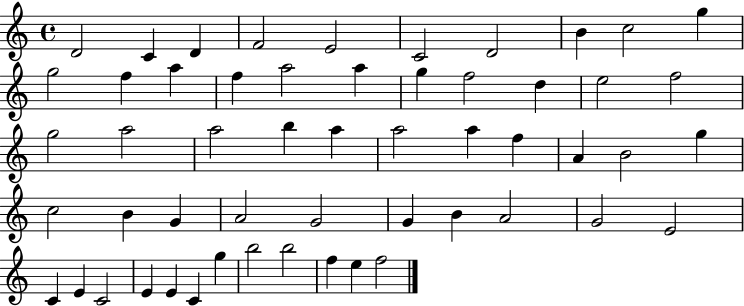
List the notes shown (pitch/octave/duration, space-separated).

D4/h C4/q D4/q F4/h E4/h C4/h D4/h B4/q C5/h G5/q G5/h F5/q A5/q F5/q A5/h A5/q G5/q F5/h D5/q E5/h F5/h G5/h A5/h A5/h B5/q A5/q A5/h A5/q F5/q A4/q B4/h G5/q C5/h B4/q G4/q A4/h G4/h G4/q B4/q A4/h G4/h E4/h C4/q E4/q C4/h E4/q E4/q C4/q G5/q B5/h B5/h F5/q E5/q F5/h